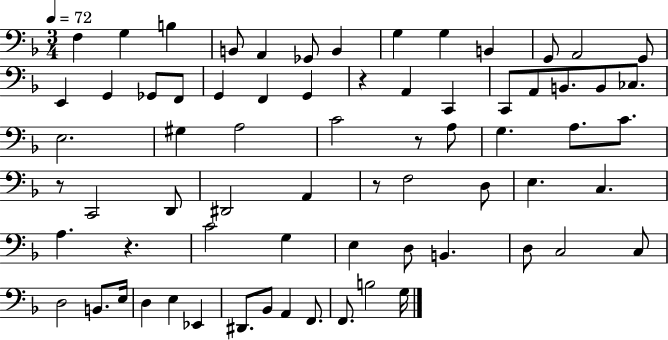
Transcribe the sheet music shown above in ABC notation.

X:1
T:
M:3/4
L:1/8
Q:1/4=72
K:F clef=bass
F,2 G,2 =B,2 | =B,, A,,2 _G,, =B,,2 | G,2 G,2 =B,,2 | G,, A,,4 G,, |
E,,2 G,,2 _G,, F,, | G,,2 F,,2 G,,2 | z2 A,,2 C,,2 | C,, A,, =B,,3/2 =B,, _C,3/2 |
E,6 | ^G,2 A,4 | C4 z A, | G,3 A,3/2 C3/2 |
z C,,4 D,, | ^D,,4 A,,2 | z F,4 D, | E,3 C,3 |
A,3 z3 | C4 G,2 | E,2 D, =B,,3 | D, C,4 C, |
D,4 =B,,3/2 E,/2 | D,2 E,2 _E,,2 | ^D,,3/2 B,, A,,2 F,,3/2 | F,,3/2 =B,4 G,/2 |]